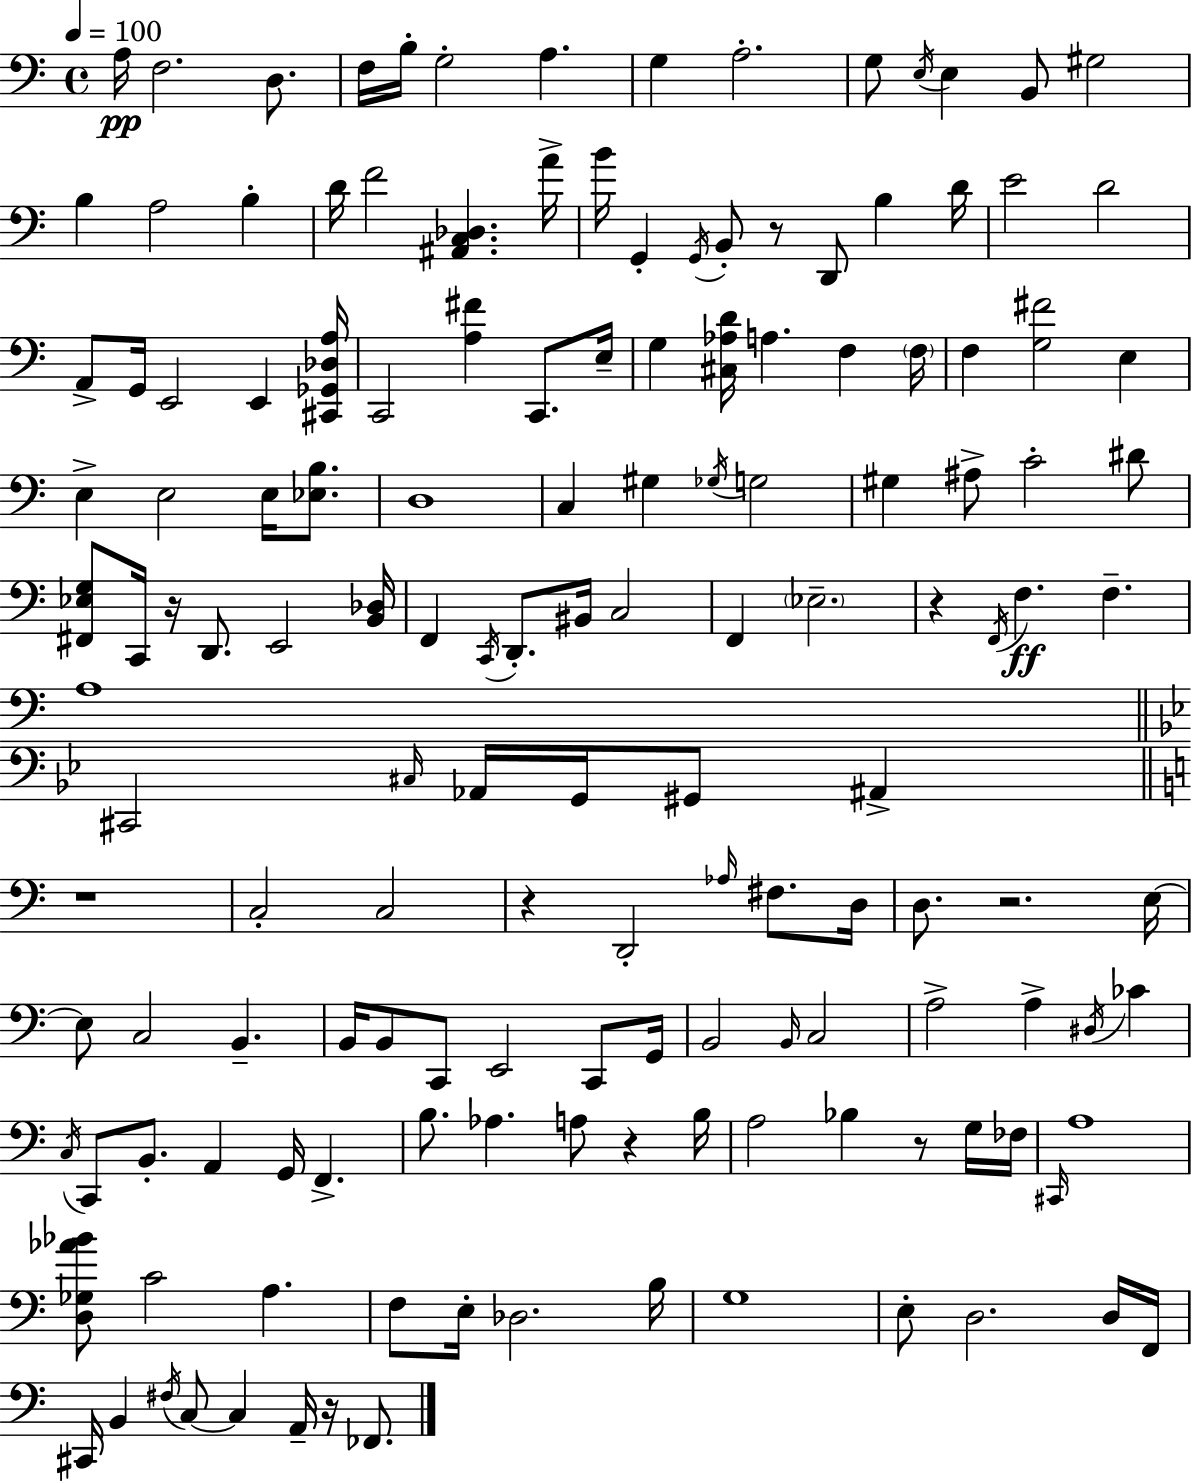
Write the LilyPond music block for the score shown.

{
  \clef bass
  \time 4/4
  \defaultTimeSignature
  \key a \minor
  \tempo 4 = 100
  a16\pp f2. d8. | f16 b16-. g2-. a4. | g4 a2.-. | g8 \acciaccatura { e16 } e4 b,8 gis2 | \break b4 a2 b4-. | d'16 f'2 <ais, c des>4. a'16-> | b'16 g,4-. \acciaccatura { g,16 } b,8-. r8 d,8 b4 d'16 | e'2 d'2 | \break a,8-> g,16 e,2 e,4 <cis, ges, des a>16 | c,2 <a fis'>4 c,8. e16-- | g4 <cis aes d'>16 a4. f4 \parenthesize f16 | f4 <g fis'>2 e4 | \break e4-> e2 e16 <ees b>8. | d1 | c4 gis4 \acciaccatura { ges16 } g2 | gis4 ais8-> c'2-. dis'8 | \break <fis, ees g>8 c,16 r16 d,8. e,2 <b, des>16 | f,4 \acciaccatura { c,16 } d,8.-. bis,16 c2 | f,4 \parenthesize ees2.-- | r4 \acciaccatura { f,16 }\ff f4. f4.-- | \break a1 | \bar "||" \break \key bes \major cis,2 \grace { cis16 } aes,16 g,16 gis,8 ais,4-> | \bar "||" \break \key a \minor r1 | c2-. c2 | r4 d,2-. \grace { aes16 } fis8. d16 | d8. r2. e16~ | \break e8 c2 b,4.-- | b,16 b,8 c,8 e,2 c,8 g,16 | b,2 \grace { b,16 } c2 | a2-> a4-> \acciaccatura { dis16 } ces'4 | \break \acciaccatura { c16 } c,8 b,8.-. a,4 g,16 f,4.-> | b8. aes4. a8 r4 b16 | a2 bes4 r8 g16 fes16 | \grace { cis,16 } a1 | \break <d ges aes' bes'>8 c'2 a4. | f8 e16-. des2. b16 | g1 | e8-. d2. d16 f,16 | \break cis,16 b,4 \acciaccatura { fis16 } c8~ c4 a,16-- r16 fes,8. | \bar "|."
}